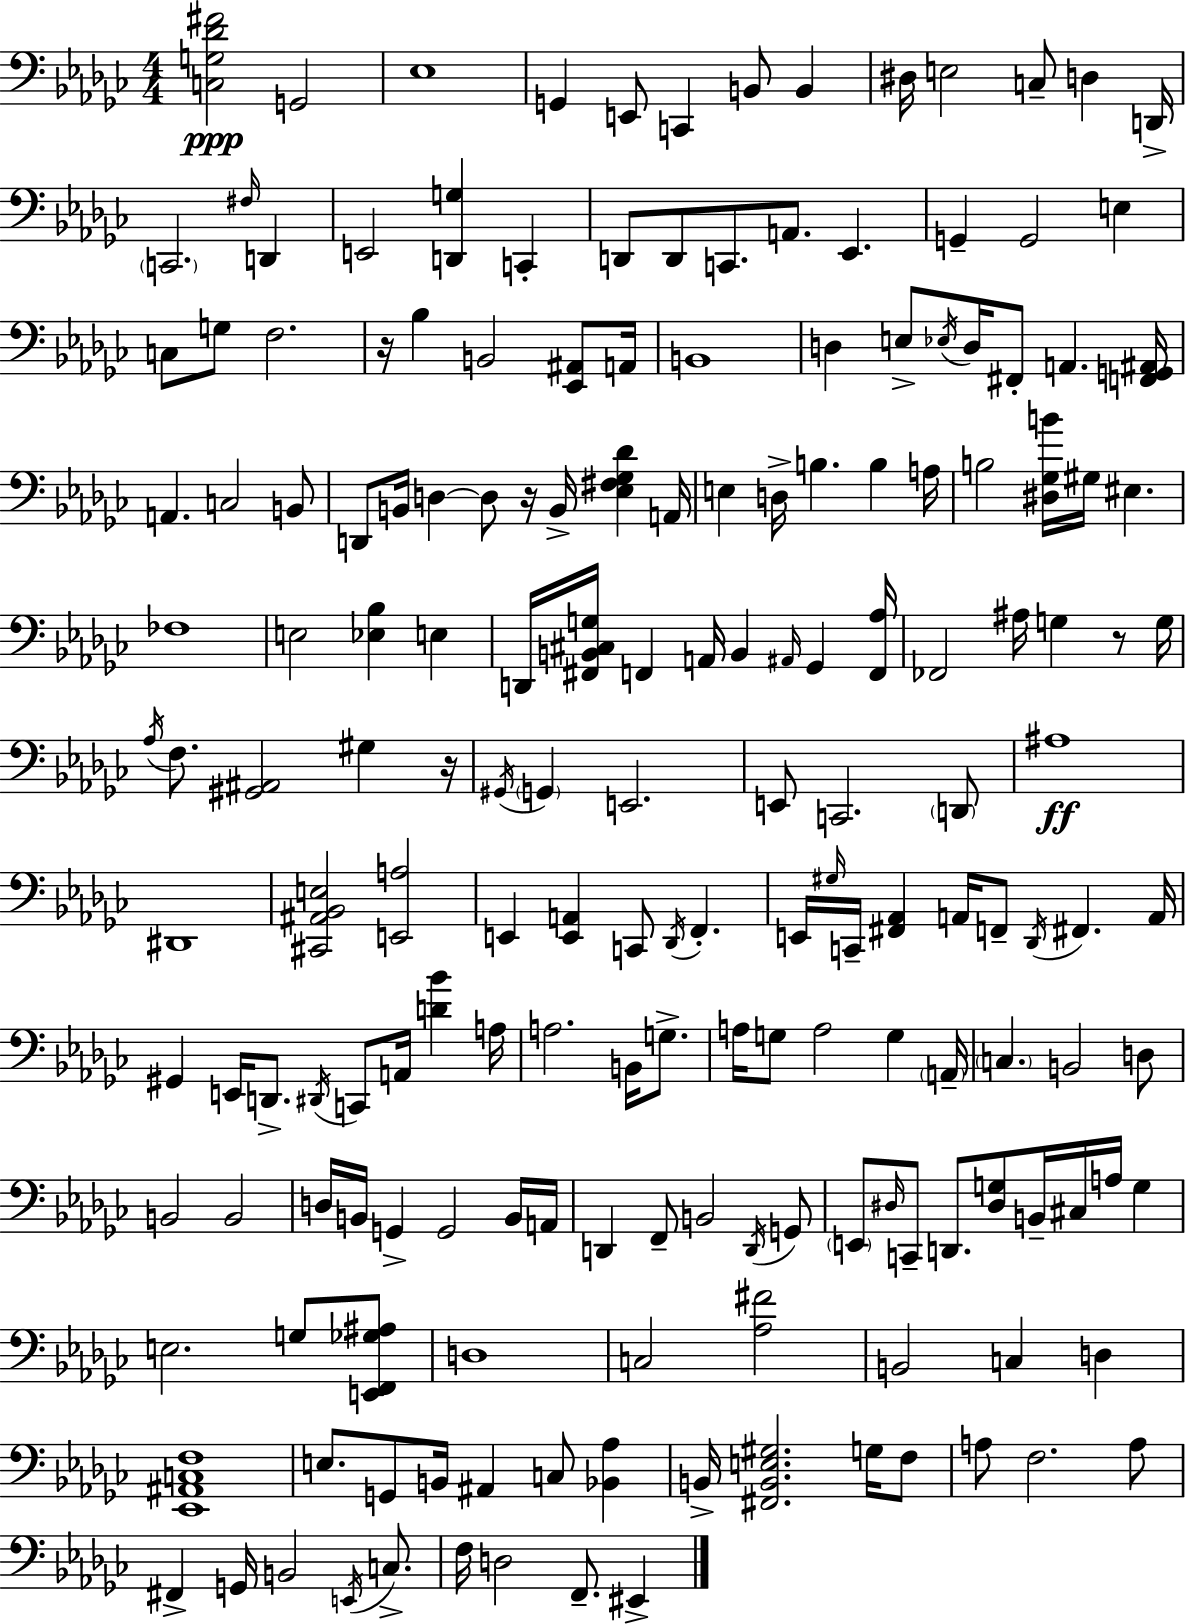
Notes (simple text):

[C3,G3,Db4,F#4]/h G2/h Eb3/w G2/q E2/e C2/q B2/e B2/q D#3/s E3/h C3/e D3/q D2/s C2/h. {F#3/s} D2/q E2/h [D2,G3]/q C2/q D2/e D2/e C2/e. A2/e. Eb2/q. G2/q G2/h E3/q C3/e G3/e F3/h. R/s Bb3/q B2/h [Eb2,A#2]/e A2/s B2/w D3/q E3/e {Eb3/s} D3/s F#2/e A2/q. [F2,G2,A#2]/s A2/q. C3/h B2/e D2/e B2/s D3/q D3/e R/s B2/s [Eb3,F#3,Gb3,Db4]/q A2/s E3/q D3/s B3/q. B3/q A3/s B3/h [D#3,Gb3,B4]/s G#3/s E#3/q. Fb3/w E3/h [Eb3,Bb3]/q E3/q D2/s [F#2,B2,C#3,G3]/s F2/q A2/s B2/q {A#2/s} Gb2/q [F2,Ab3]/s Fb2/h A#3/s G3/q R/e G3/s {Ab3/s} F3/e. [G#2,A#2]/h G#3/q R/s {G#2/s} G2/q E2/h. E2/e C2/h. D2/e A#3/w D#2/w [C#2,A#2,Bb2,E3]/h [E2,A3]/h E2/q [E2,A2]/q C2/e {Db2/s} F2/q. E2/s {G#3/s} C2/s [F#2,Ab2]/q A2/s F2/e {Db2/s} F#2/q. A2/s G#2/q E2/s D2/e. {D#2/s} C2/e A2/s [D4,Bb4]/q A3/s A3/h. B2/s G3/e. A3/s G3/e A3/h G3/q A2/s C3/q. B2/h D3/e B2/h B2/h D3/s B2/s G2/q G2/h B2/s A2/s D2/q F2/e B2/h {D2/s} G2/e E2/e {D#3/s} C2/e D2/e. [D#3,G3]/e B2/s C#3/s A3/s G3/q E3/h. G3/e [E2,F2,Gb3,A#3]/e D3/w C3/h [Ab3,F#4]/h B2/h C3/q D3/q [Eb2,A#2,C3,F3]/w E3/e. G2/e B2/s A#2/q C3/e [Bb2,Ab3]/q B2/s [F#2,B2,E3,G#3]/h. G3/s F3/e A3/e F3/h. A3/e F#2/q G2/s B2/h {E2/s} C3/e. F3/s D3/h F2/e. E#2/q